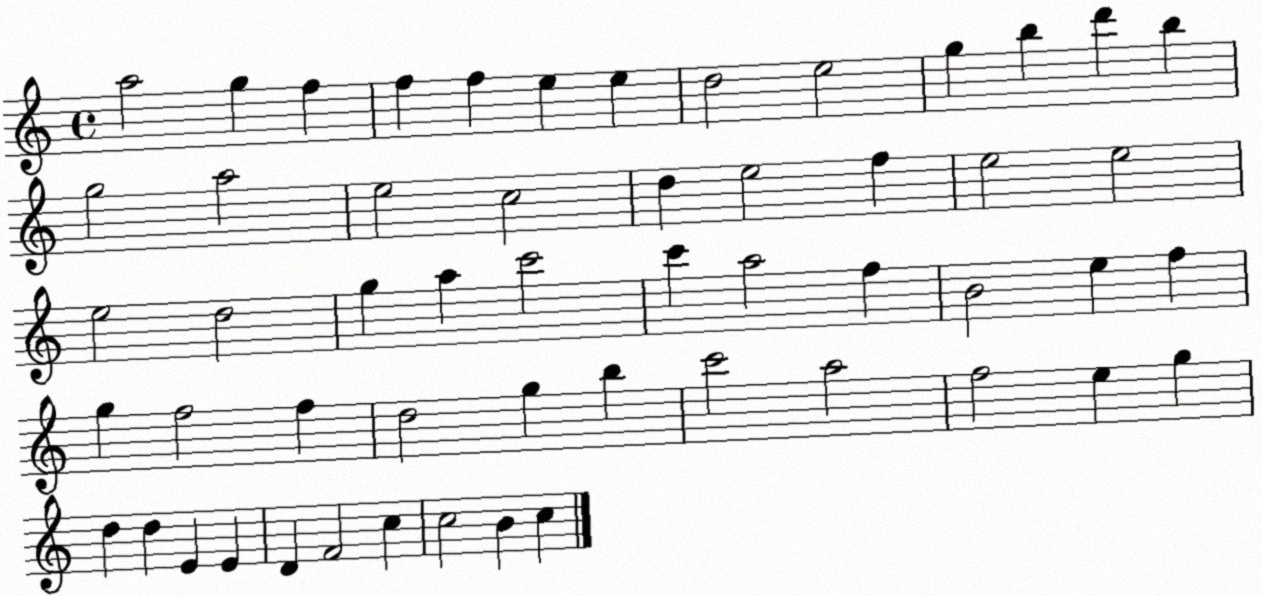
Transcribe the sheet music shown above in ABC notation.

X:1
T:
M:C
L:1/8
K:C
a4 g2 f2 | f2 f2 e2 e2 | d4 e4 | g2 b2 d'2 b2 |
g4 a4 | e4 c4 | d2 e4 f2 | e4 e4 |
e4 d4 | g2 a2 c'4 | c'2 a4 f2 | B4 e2 f2 |
g2 f4 f2 | d4 g2 b2 | c'4 a4 | f4 e2 g2 |
d2 d2 E2 E2 | D2 F4 c2 | c4 B2 c2 |]